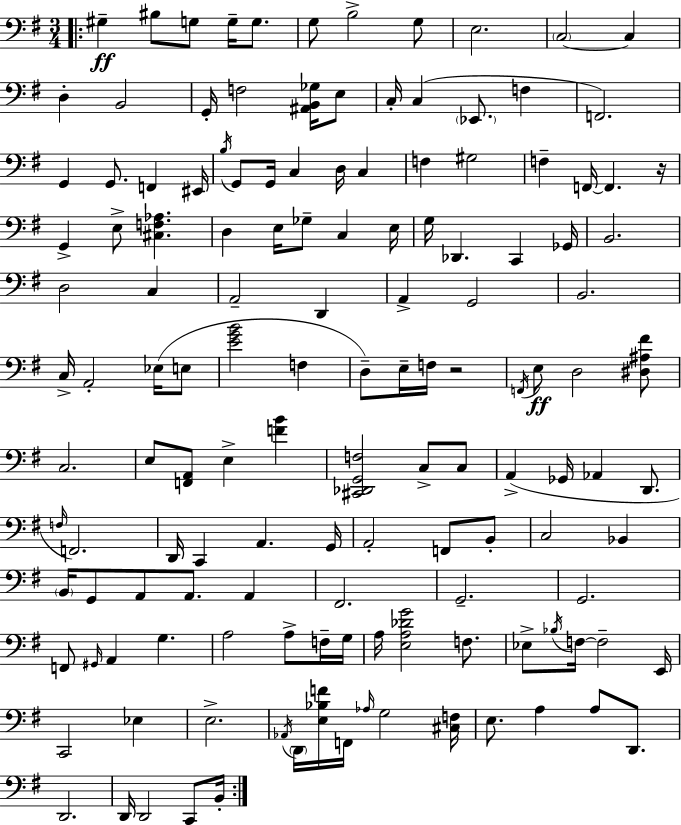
X:1
T:
M:3/4
L:1/8
K:Em clef=bass
|: !ff!!tenuto!^G,2 ^B, =G, !tenuto!=G,/2 =G,3/2 | G, !accent!B,4 G, | E,6 | C,4- C,2 |
.D,2 B,,4 | .G,,/2 =F,4 [^A,,B,,_G,]/2 E, | .C,/2 (C,2 _E,,3/2 =F,2 | =F,,6) |
G,,2 G,,3/2 =F,,2 ^E,,/2 | {/B,/2} G,, G,,/2 C,2 D,/2 C,2 | =F,2 ^G,4 | !tenuto!=F,2 =F,,/2- =F,,3 z/2 |
!accent!G,,2 !accent!E, [^C,=F,_A,]3 | D,2 E,/2 !tenuto!_G, C,2 E,/2 | G,/2 _D,,3 C,,2 _G,,/2 | B,,6 |
D,4 C,2 | !tenuto!A,,4 D,,2 | !accent!A,,2 G,,4 | B,,6 |
!accent!C,/2 .A,,4 (_E,/2 =E, | [EGB]4 =F,2 | !tenuto!D,) !tenuto!E,/2 =F,/2 z4 | {/=F,,/2} !ff!E, D,4 [^D,^A,^F] |
C,6 | E, [=F,,A,,] !accent!E,2 [=FB]2 | [^C,,_D,,G,,=F,]4 !accent!=C, =C, | (!accent!A,,2 _G,,/2 _A,,2 D,,3/2 |
{=F,/2} =F,,6) | D,,/2 C,,2 A,,3 G,,/2 | .A,,4 =F,, .B,, | C,4 _B,,2 |
B,,/2 G,, A,, A,,3/2 A,,2 | F,,6 | !tenuto!G,,6 | G,,6 |
=F,, {^G,,/2} A,,2 =G,3 | A,4 !accent!A, !tenuto!=F,/2 G,/2 | A,/2 [E,A,_DG]4 =F,3/2 | !accent!_E, {/_B,/2} =F,/2- !tenuto!=F,4 =E,,/2 |
C,,4 _E,2 | !accent!E,6 | {/_A,,/2} D,,/2 [E,_B,=F]/2 =F,,/2 {_A,/2} G,4 [^C,=F,]/2 | E,3/2 A,2 A, D,,3/2 |
D,,6 | D,,/2 D,,4 C,, .B,,/2 :|